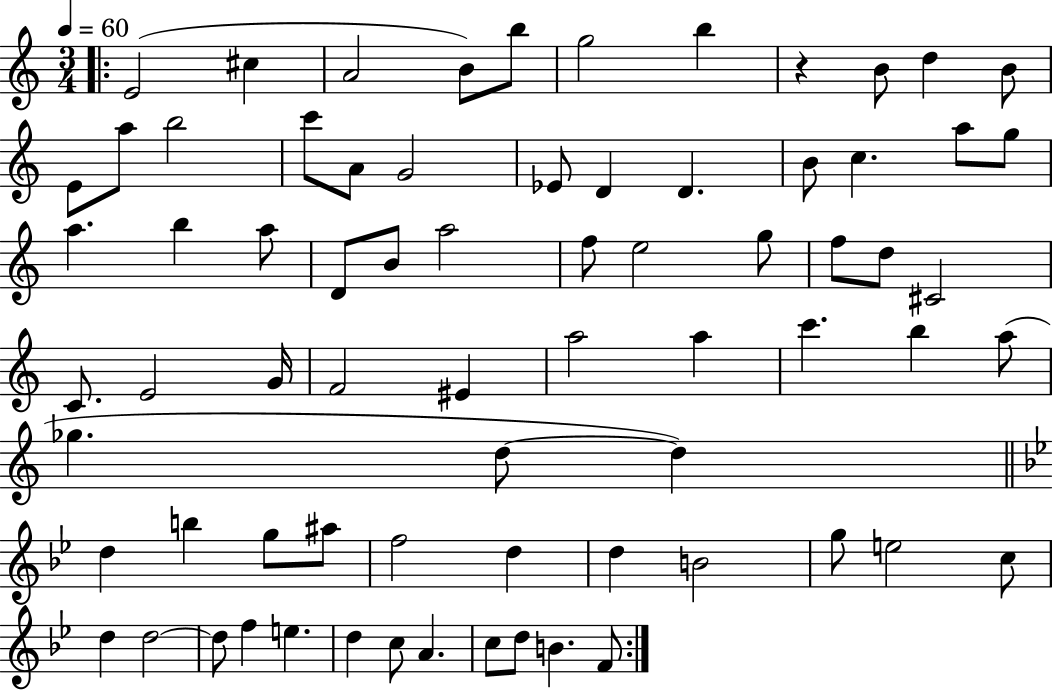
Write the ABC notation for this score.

X:1
T:
M:3/4
L:1/8
Q:1/4=60
K:C
|: (E4 ^c2 | A4 B) b | g4 b2 | z2 B d2 B |
E a b4 | c' A G4 | _E D2 D3 | B c3 a g |
a3 b2 a | D B a4 | f e4 g | f d ^C4 |
C3/2 E4 G/2 | F4 ^E2 | a4 a2 | c'3 b2 (a |
_g3 d- d2) ||
K:Bb
d2 =b2 g ^a | f4 d2 | d2 =B4 | g =e4 c |
d2 d4- | d f2 =e3 | d2 c A3 | c d =B3 F :|